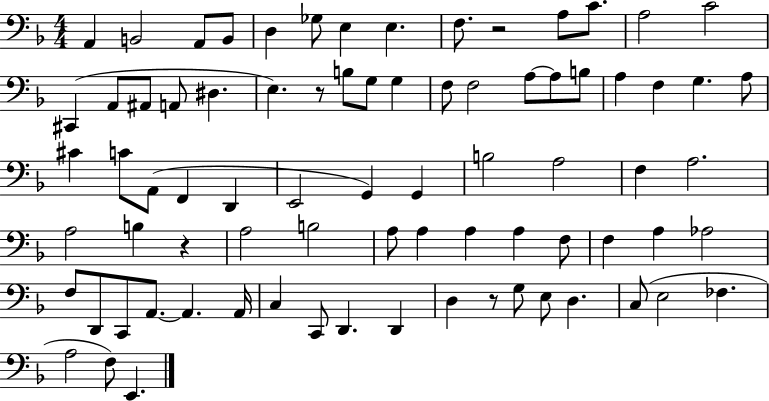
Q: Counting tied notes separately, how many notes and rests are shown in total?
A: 79